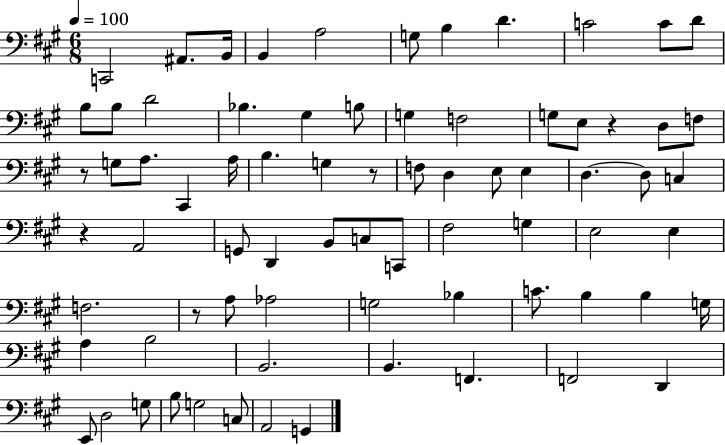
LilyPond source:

{
  \clef bass
  \numericTimeSignature
  \time 6/8
  \key a \major
  \tempo 4 = 100
  c,2 ais,8. b,16 | b,4 a2 | g8 b4 d'4. | c'2 c'8 d'8 | \break b8 b8 d'2 | bes4. gis4 b8 | g4 f2 | g8 e8 r4 d8 f8 | \break r8 g8 a8. cis,4 a16 | b4. g4 r8 | f8 d4 e8 e4 | d4.~ d8 c4 | \break r4 a,2 | g,8 d,4 b,8 c8 c,8 | fis2 g4 | e2 e4 | \break f2. | r8 a8 aes2 | g2 bes4 | c'8. b4 b4 g16 | \break a4 b2 | b,2. | b,4. f,4. | f,2 d,4 | \break e,8 d2 g8 | b8 g2 c8 | a,2 g,4 | \bar "|."
}